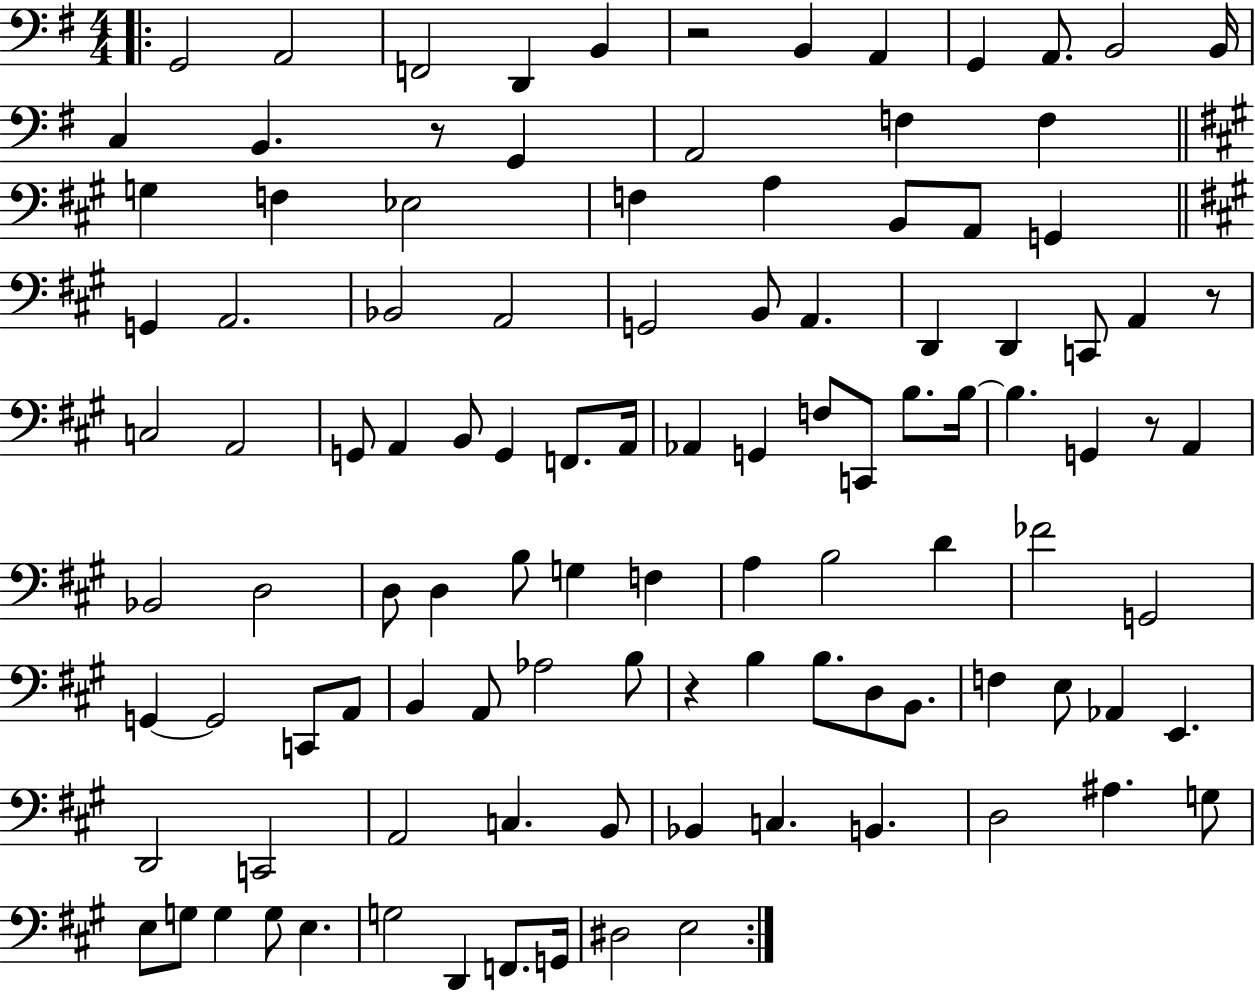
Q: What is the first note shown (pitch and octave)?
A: G2